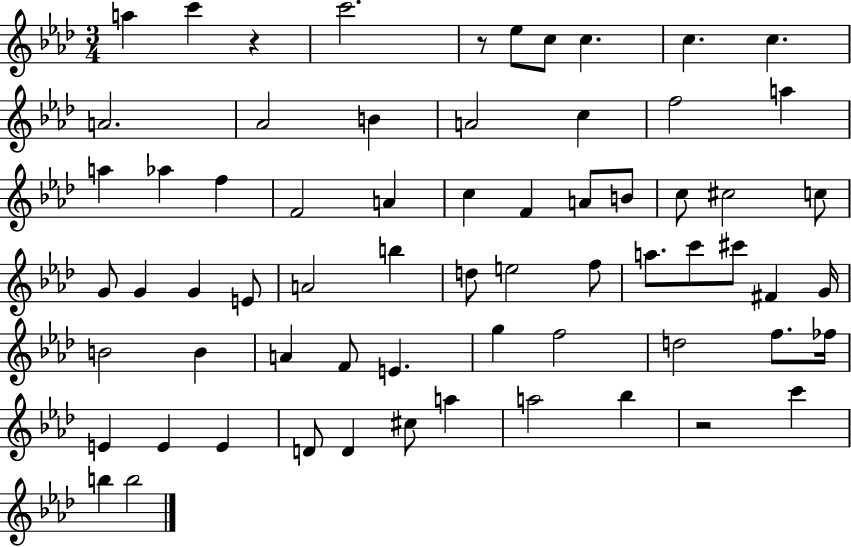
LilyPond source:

{
  \clef treble
  \numericTimeSignature
  \time 3/4
  \key aes \major
  a''4 c'''4 r4 | c'''2. | r8 ees''8 c''8 c''4. | c''4. c''4. | \break a'2. | aes'2 b'4 | a'2 c''4 | f''2 a''4 | \break a''4 aes''4 f''4 | f'2 a'4 | c''4 f'4 a'8 b'8 | c''8 cis''2 c''8 | \break g'8 g'4 g'4 e'8 | a'2 b''4 | d''8 e''2 f''8 | a''8. c'''8 cis'''8 fis'4 g'16 | \break b'2 b'4 | a'4 f'8 e'4. | g''4 f''2 | d''2 f''8. fes''16 | \break e'4 e'4 e'4 | d'8 d'4 cis''8 a''4 | a''2 bes''4 | r2 c'''4 | \break b''4 b''2 | \bar "|."
}